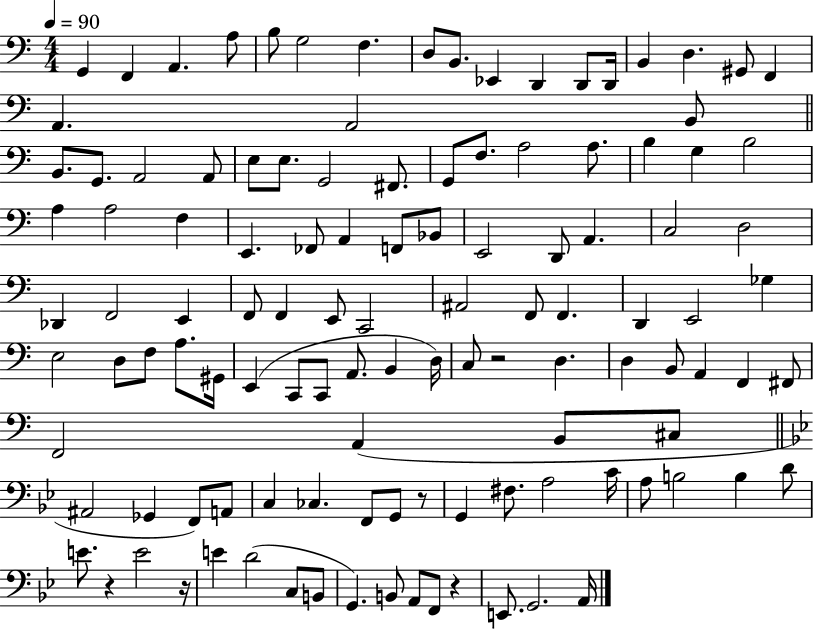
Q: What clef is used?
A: bass